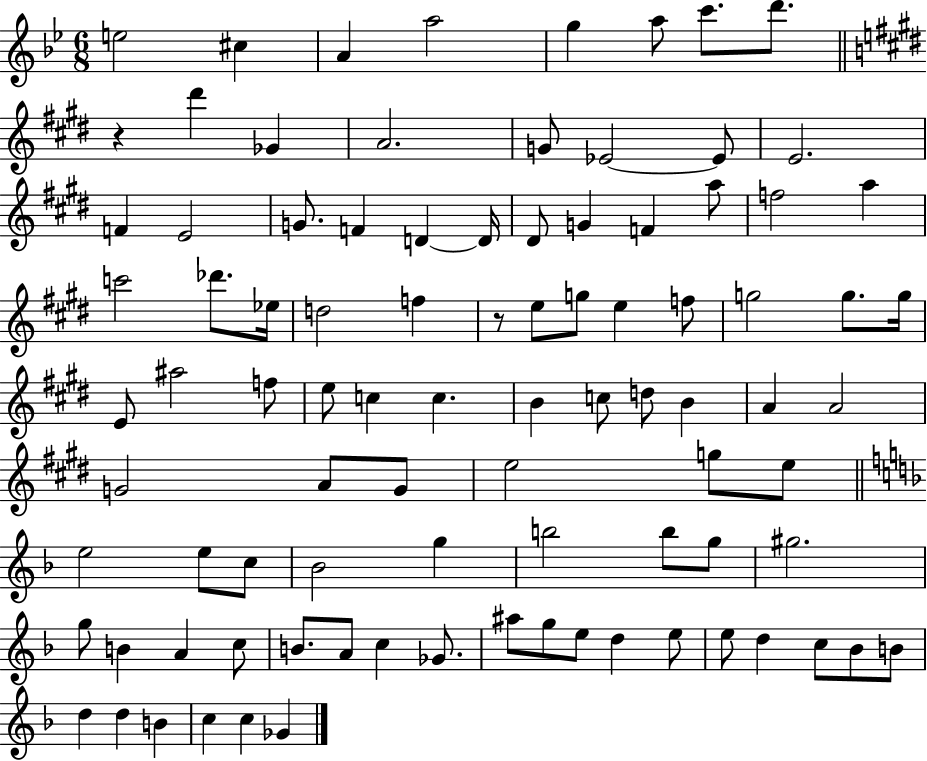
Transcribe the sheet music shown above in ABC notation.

X:1
T:
M:6/8
L:1/8
K:Bb
=e4 ^c2 | A2 a4 | g2 a c'3/2 d'3/2 ||
K:E
z2 d'2 _G2 | A6 | =G _E4- _E | E6 |
=F2 E4 | =G3/2 =F2 =D2- =D/2 | D =G2 =F2 a | =f4 a2 |
=c'4 _d'3/2 _e/2 | =d4 =f2 | z e =g e2 =f | =g4 =g3/2 =g/2 |
E ^a4 =f | e =c2 =c3 | B2 =c =d B2 | A2 A4 |
=G4 A =G | e4 =g e ||
K:F
e4 e c | B4 g2 | =b4 =b g | ^g6 |
g =B2 A2 c | =B3/2 A c2 _G3/2 | ^a g e d2 e | e d2 c B =B |
d2 d2 =B2 | c2 c2 _G2 |]